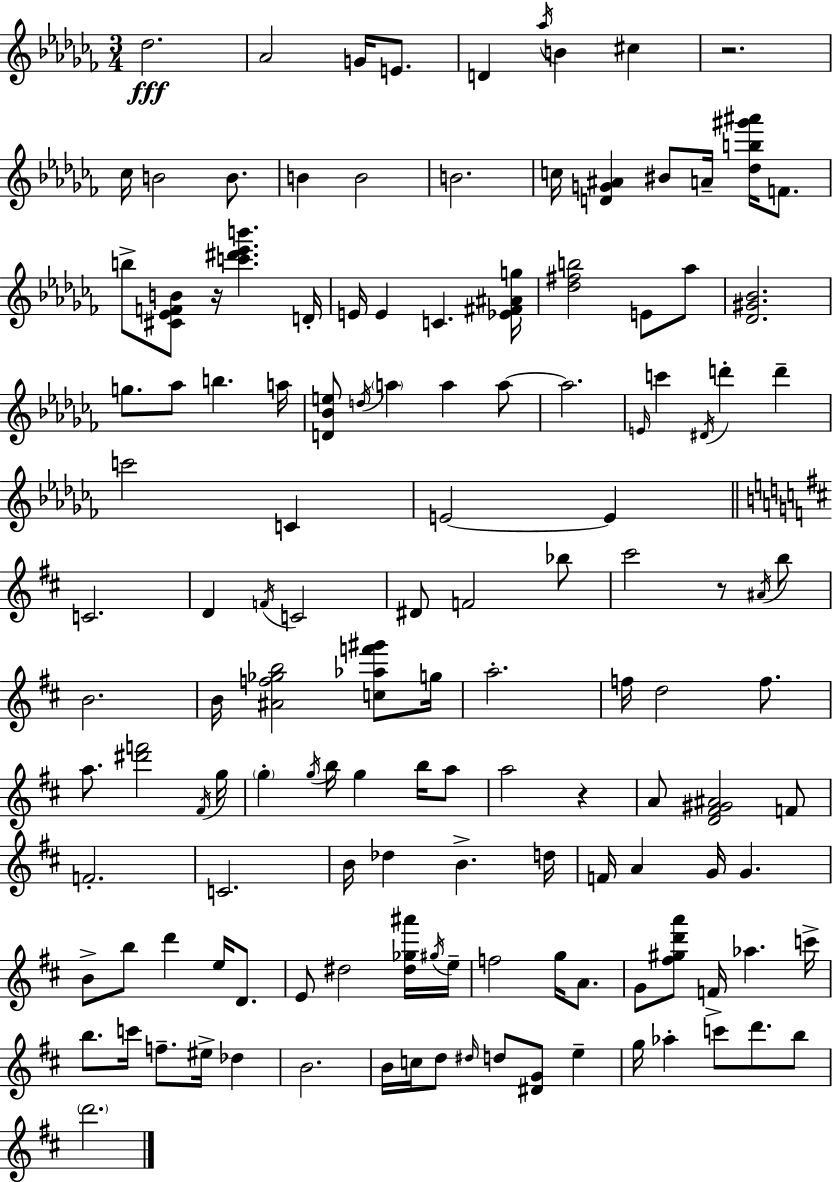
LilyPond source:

{
  \clef treble
  \numericTimeSignature
  \time 3/4
  \key aes \minor
  des''2.\fff | aes'2 g'16 e'8. | d'4 \acciaccatura { aes''16 } b'4 cis''4 | r2. | \break ces''16 b'2 b'8. | b'4 b'2 | b'2. | c''16 <d' g' ais'>4 bis'8 a'16-- <des'' b'' gis''' ais'''>16 f'8. | \break b''8-> <cis' ees' f' b'>8 r16 <c''' dis''' ees''' b'''>4. d'16-. | e'16 e'4 c'4. <ees' fis' ais' g''>16 | <des'' fis'' b''>2 e'8 aes''8 | <des' gis' bes'>2. | \break g''8. aes''8 b''4. a''16 | <d' bes' e''>8 \acciaccatura { d''16 } \parenthesize a''4 a''4 a''8~ | a''2. | \grace { e'16 } c'''4 \acciaccatura { dis'16 } d'''4-. d'''4-- | \break c'''2 c'4 | e'2~ e'4 | \bar "||" \break \key b \minor c'2. | d'4 \acciaccatura { f'16 } c'2 | dis'8 f'2 bes''8 | cis'''2 r8 \acciaccatura { ais'16 } b''8 | \break b'2. | b'16 <ais' f'' ges'' b''>2 <c'' aes'' f''' gis'''>8 g''16 | a''2.-. | f''16 d''2 f''8. | \break a''8. <dis''' f'''>2 \acciaccatura { fis'16 } g''16 | \parenthesize g''4-. \acciaccatura { g''16 } b''16 g''4 b''16 a''8 | a''2 r4 | a'8 <d' fis' gis' ais'>2 f'8 | \break f'2.-. | c'2. | b'16 des''4 b'4.-> d''16 | f'16 a'4 g'16 g'4. | \break b'8-> b''8 d'''4 e''16 d'8. | e'8 dis''2 <dis'' ges'' ais'''>16 \acciaccatura { gis''16 } e''16-- | f''2 g''16 a'8. | g'8 <fis'' gis'' d''' a'''>8 f'16-> aes''4. c'''16-> | \break b''8. c'''16 f''8.-- eis''16-> des''4 | b'2. | b'16 c''16 d''8 \grace { dis''16 } d''8 <dis' g'>8 e''4-- | g''16 aes''4-. c'''8 d'''8. b''8 | \break \parenthesize d'''2. | \bar "|."
}